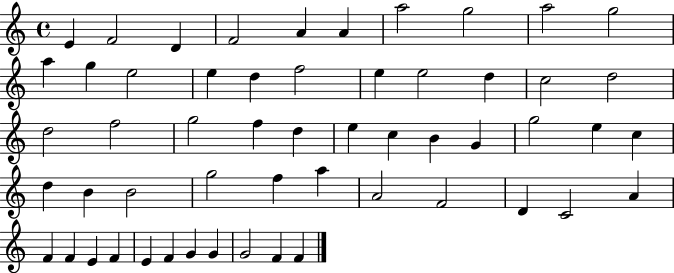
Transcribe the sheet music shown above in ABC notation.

X:1
T:
M:C
L:1/8
K:C
E2 F4 D2 | F4 A2 A2 | a4 g4 | a4 g4 |
a2 g2 e4 | e2 d2 f4 | e2 e4 d2 | c4 d4 |
d4 f4 | g4 f2 d2 | e2 c2 B2 G2 | g4 e2 c2 |
d2 B2 B4 | g4 f2 a2 | A4 F4 | D2 C4 A2 |
F2 F2 E2 F2 | E2 F2 G2 G2 | G4 F2 F2 |]